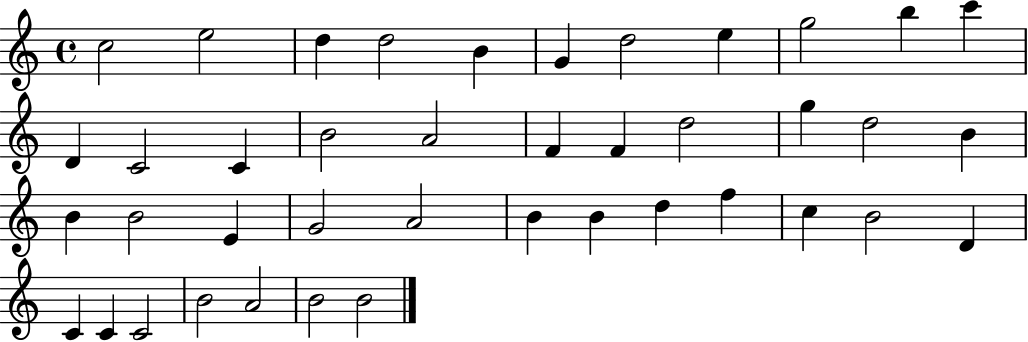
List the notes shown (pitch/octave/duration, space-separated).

C5/h E5/h D5/q D5/h B4/q G4/q D5/h E5/q G5/h B5/q C6/q D4/q C4/h C4/q B4/h A4/h F4/q F4/q D5/h G5/q D5/h B4/q B4/q B4/h E4/q G4/h A4/h B4/q B4/q D5/q F5/q C5/q B4/h D4/q C4/q C4/q C4/h B4/h A4/h B4/h B4/h